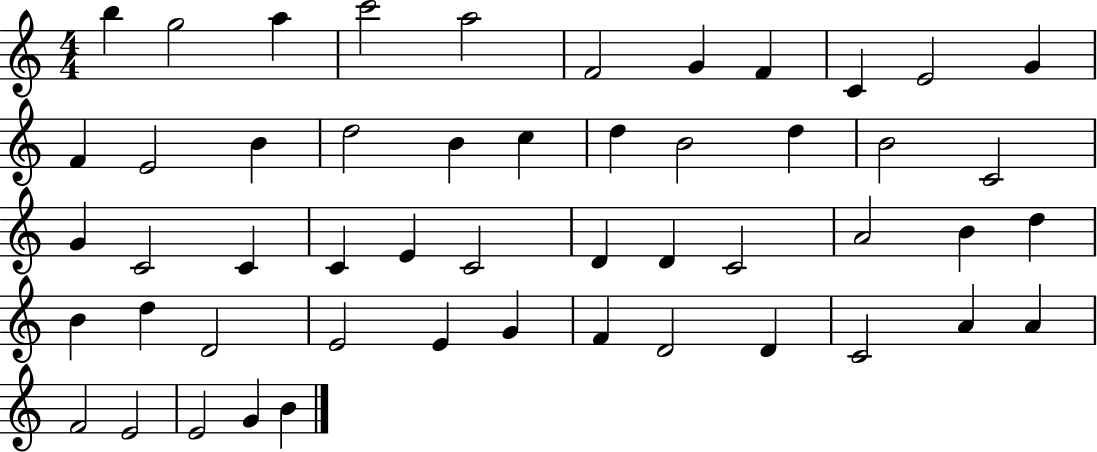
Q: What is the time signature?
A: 4/4